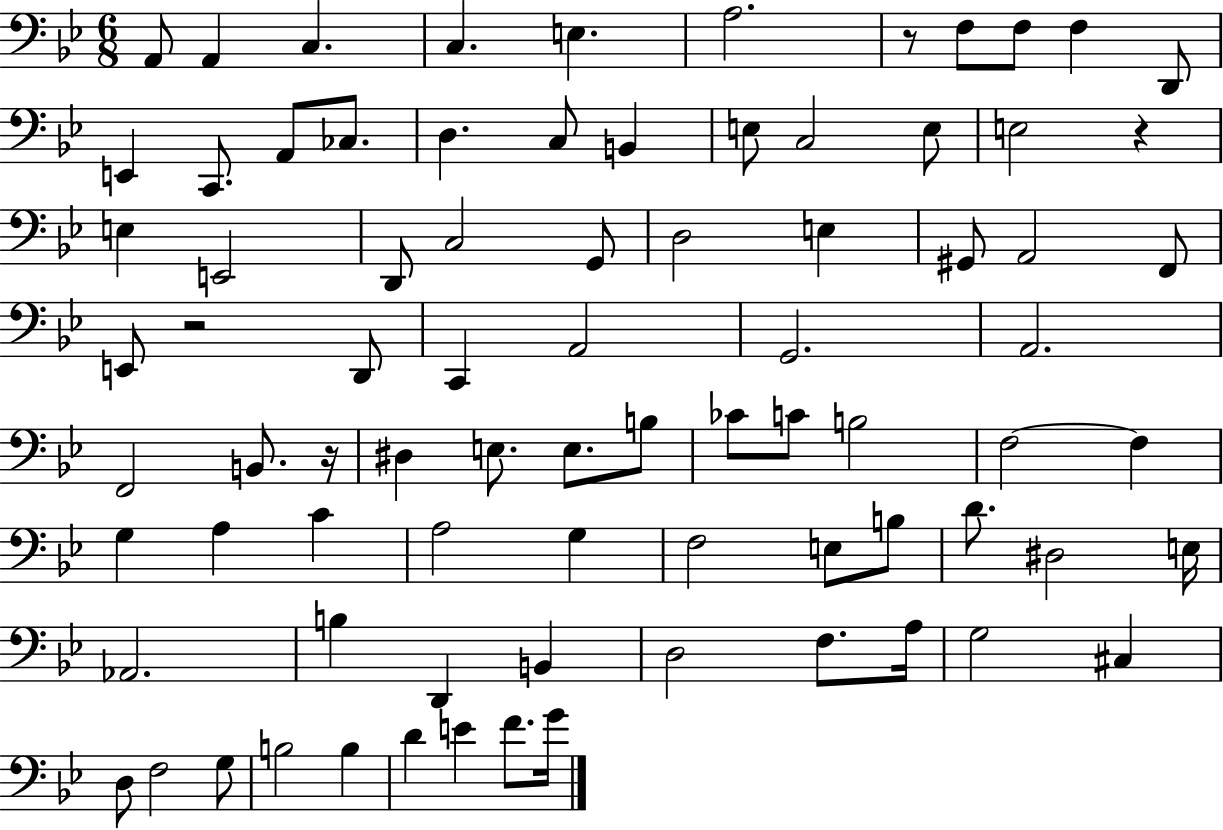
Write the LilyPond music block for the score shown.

{
  \clef bass
  \numericTimeSignature
  \time 6/8
  \key bes \major
  a,8 a,4 c4. | c4. e4. | a2. | r8 f8 f8 f4 d,8 | \break e,4 c,8. a,8 ces8. | d4. c8 b,4 | e8 c2 e8 | e2 r4 | \break e4 e,2 | d,8 c2 g,8 | d2 e4 | gis,8 a,2 f,8 | \break e,8 r2 d,8 | c,4 a,2 | g,2. | a,2. | \break f,2 b,8. r16 | dis4 e8. e8. b8 | ces'8 c'8 b2 | f2~ f4 | \break g4 a4 c'4 | a2 g4 | f2 e8 b8 | d'8. dis2 e16 | \break aes,2. | b4 d,4 b,4 | d2 f8. a16 | g2 cis4 | \break d8 f2 g8 | b2 b4 | d'4 e'4 f'8. g'16 | \bar "|."
}